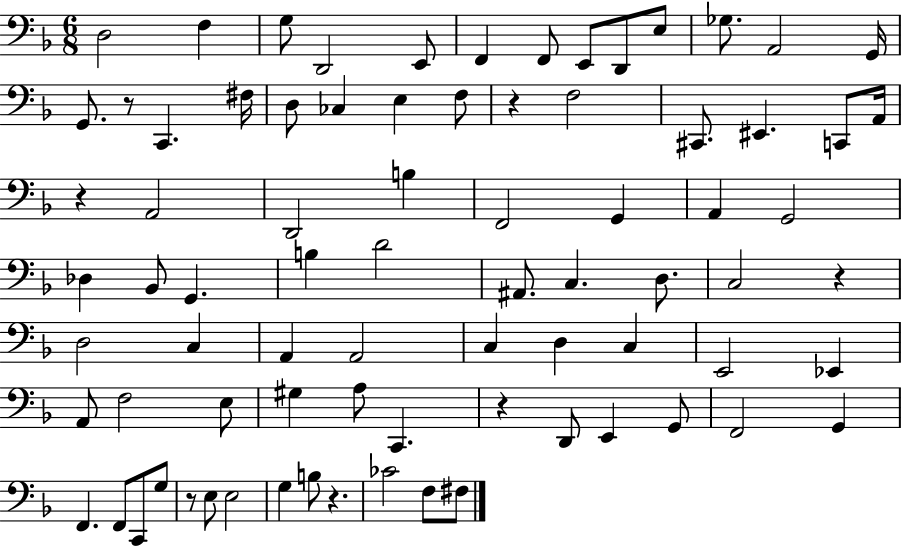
{
  \clef bass
  \numericTimeSignature
  \time 6/8
  \key f \major
  d2 f4 | g8 d,2 e,8 | f,4 f,8 e,8 d,8 e8 | ges8. a,2 g,16 | \break g,8. r8 c,4. fis16 | d8 ces4 e4 f8 | r4 f2 | cis,8. eis,4. c,8 a,16 | \break r4 a,2 | d,2 b4 | f,2 g,4 | a,4 g,2 | \break des4 bes,8 g,4. | b4 d'2 | ais,8. c4. d8. | c2 r4 | \break d2 c4 | a,4 a,2 | c4 d4 c4 | e,2 ees,4 | \break a,8 f2 e8 | gis4 a8 c,4. | r4 d,8 e,4 g,8 | f,2 g,4 | \break f,4. f,8 c,8 g8 | r8 e8 e2 | g4 b8 r4. | ces'2 f8 fis8 | \break \bar "|."
}